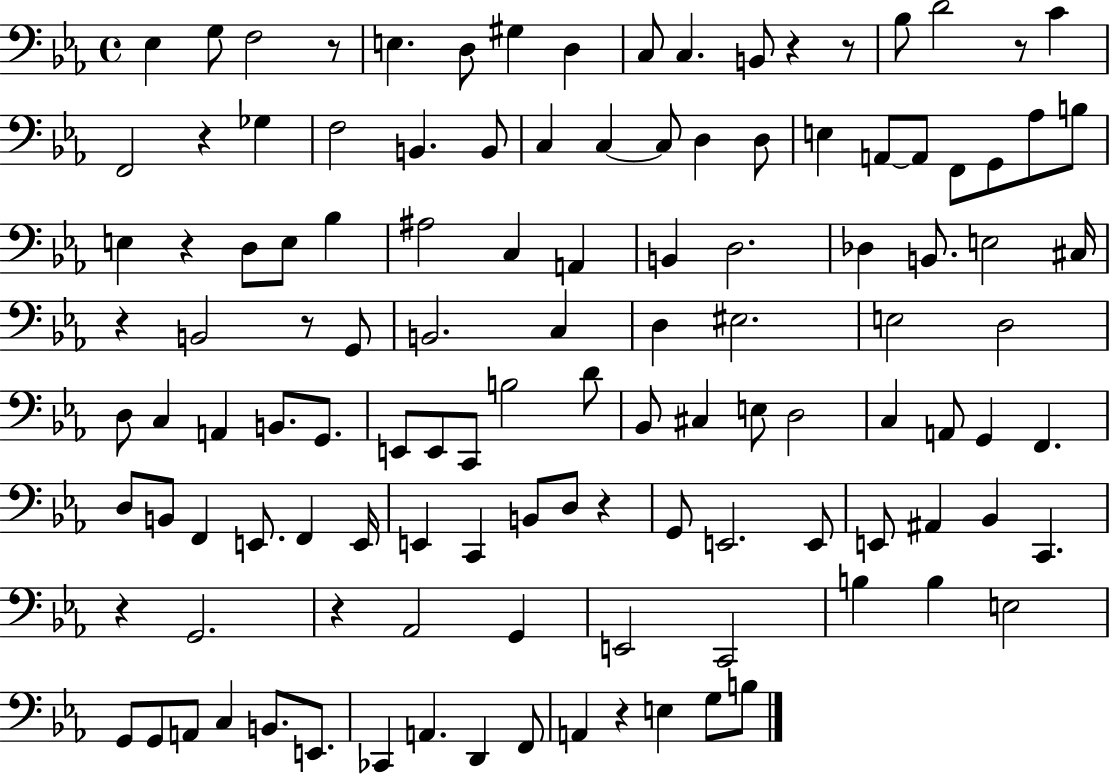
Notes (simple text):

Eb3/q G3/e F3/h R/e E3/q. D3/e G#3/q D3/q C3/e C3/q. B2/e R/q R/e Bb3/e D4/h R/e C4/q F2/h R/q Gb3/q F3/h B2/q. B2/e C3/q C3/q C3/e D3/q D3/e E3/q A2/e A2/e F2/e G2/e Ab3/e B3/e E3/q R/q D3/e E3/e Bb3/q A#3/h C3/q A2/q B2/q D3/h. Db3/q B2/e. E3/h C#3/s R/q B2/h R/e G2/e B2/h. C3/q D3/q E#3/h. E3/h D3/h D3/e C3/q A2/q B2/e. G2/e. E2/e E2/e C2/e B3/h D4/e Bb2/e C#3/q E3/e D3/h C3/q A2/e G2/q F2/q. D3/e B2/e F2/q E2/e. F2/q E2/s E2/q C2/q B2/e D3/e R/q G2/e E2/h. E2/e E2/e A#2/q Bb2/q C2/q. R/q G2/h. R/q Ab2/h G2/q E2/h C2/h B3/q B3/q E3/h G2/e G2/e A2/e C3/q B2/e. E2/e. Cb2/q A2/q. D2/q F2/e A2/q R/q E3/q G3/e B3/e